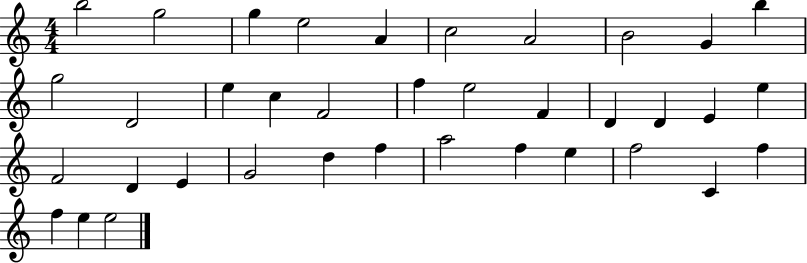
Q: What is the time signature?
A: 4/4